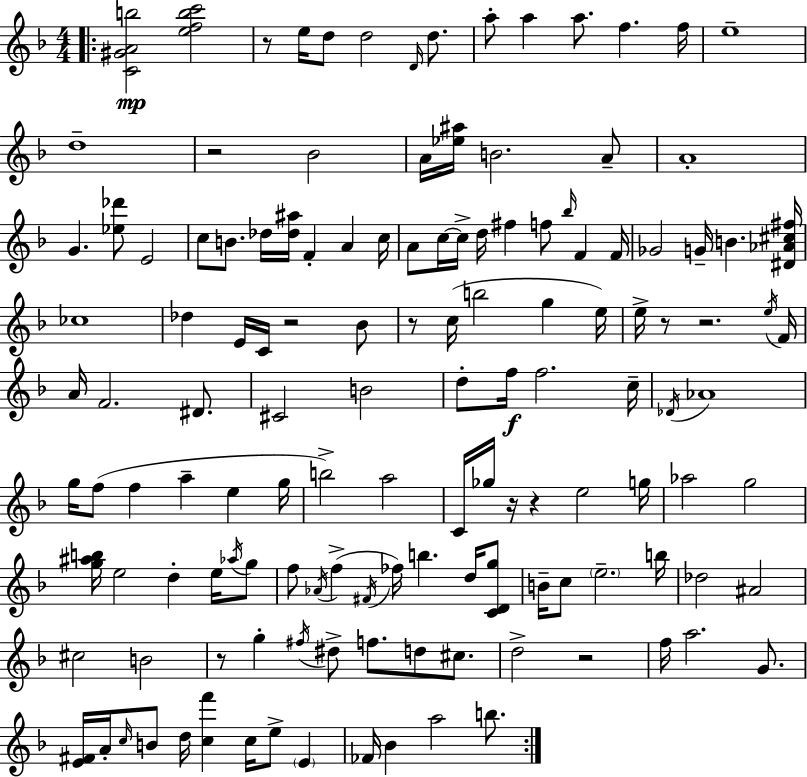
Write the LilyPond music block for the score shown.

{
  \clef treble
  \numericTimeSignature
  \time 4/4
  \key f \major
  \repeat volta 2 { \bar ".|:" <c' gis' a' b''>2\mp <e'' f'' b'' c'''>2 | r8 e''16 d''8 d''2 \grace { d'16 } d''8. | a''8-. a''4 a''8. f''4. f''16 | e''1-- | \break d''1-- | r2 bes'2 | a'16 <ees'' ais''>16 b'2. a'8-- | a'1-. | \break g'4. <ees'' des'''>8 e'2 | c''8 b'8. des''16 <des'' ais''>16 f'4-. a'4 c''16 | a'8 c''16~ c''16-> d''16 fis''4 f''8 \grace { bes''16 } f'4 f'16 | ges'2 g'16-- b'4. <dis' aes' cis'' fis''>16 | \break ces''1 | des''4 e'16 c'16 r2 bes'8 | r8 c''16( b''2 g''4 e''16) | e''16-> r8 r2. \acciaccatura { e''16 } f'16 | \break a'16 f'2. dis'8. | cis'2 b'2 | d''8-. f''16\f f''2. c''16-- | \acciaccatura { des'16 } aes'1 | \break g''16 f''8( f''4 a''4-- e''4 g''16 | b''2->) a''2 | c'16 ges''16 r16 r4 e''2 g''16 | aes''2 g''2 | \break <g'' ais'' b''>16 e''2 d''4-. e''16 \acciaccatura { aes''16 } g''8 | f''8 \acciaccatura { aes'16 }( f''4-> \acciaccatura { fis'16 }) fes''16 b''4. d''16 <c' d' g''>8 | b'16-- c''8 \parenthesize e''2.-- b''16 | des''2 ais'2 | \break cis''2 b'2 | r8 g''4-. \acciaccatura { fis''16 } dis''8-> f''8. d''8 cis''8. | d''2-> r2 | f''16 a''2. g'8. | \break <e' fis'>16 a'16-. \grace { c''16 } b'8 d''16 <c'' f'''>4 c''16 e''8-> \parenthesize e'4 | fes'16 bes'4 a''2 b''8. | }
}